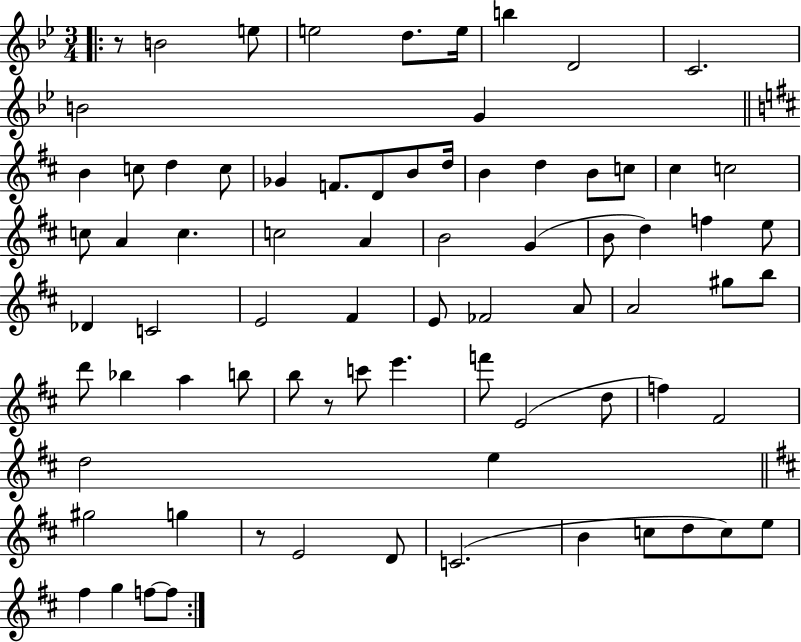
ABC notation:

X:1
T:
M:3/4
L:1/8
K:Bb
|: z =B4 =e | =e4 d3/2 =e/2 | =b2 D4 | C6 |
=B4 G2 ||
K:Bm
B2 =c d2 =c | _G2 =F3/2 D B d/2 | B2 d2 B =c | c2 =c4 |
=c A2 =c3 | =c4 A2 | B4 (G2 | B d2) =f2 e |
_D2 =C4 | E4 F2 | E _F4 A | A4 ^g b |
d' _b2 a2 =b | b z =c' e'3 | =f' (E4 d | =f2) ^F4 |
d4 e2 ||
K:Bm
^g4 =g2 | z E4 D | (=C6 | B2 =c d =c) e |
f2 g2 =f- =f :|